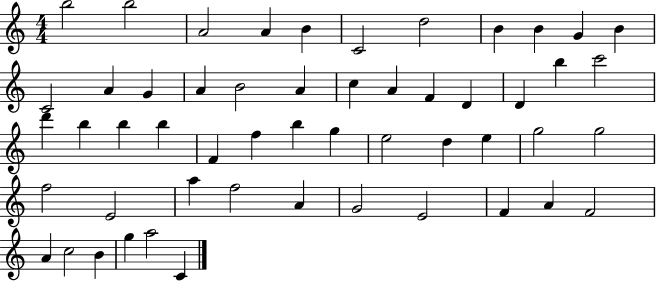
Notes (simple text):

B5/h B5/h A4/h A4/q B4/q C4/h D5/h B4/q B4/q G4/q B4/q C4/h A4/q G4/q A4/q B4/h A4/q C5/q A4/q F4/q D4/q D4/q B5/q C6/h D6/q B5/q B5/q B5/q F4/q F5/q B5/q G5/q E5/h D5/q E5/q G5/h G5/h F5/h E4/h A5/q F5/h A4/q G4/h E4/h F4/q A4/q F4/h A4/q C5/h B4/q G5/q A5/h C4/q